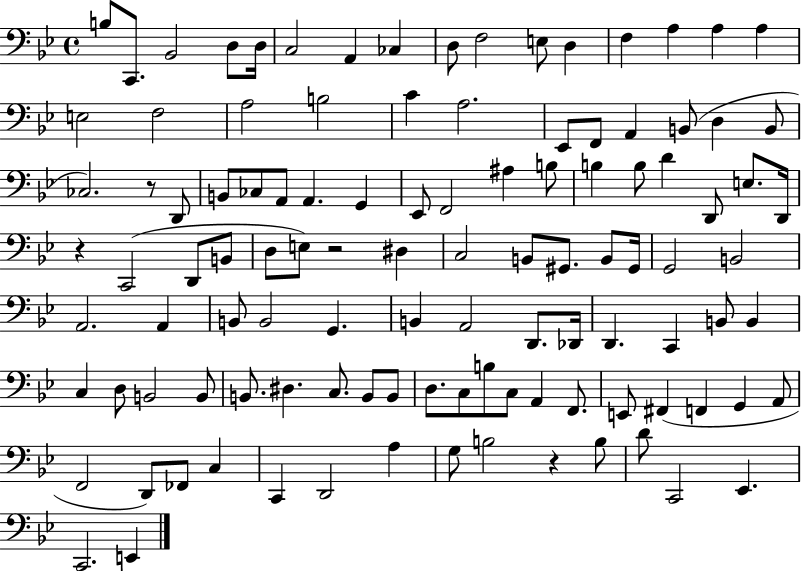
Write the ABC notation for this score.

X:1
T:
M:C
L:1/8
K:Bb clef=bass
=B, C,,3/2 _B,,4 D, D,/2 | C,4 A,,2 _C,2 | D, F,4 =E, D,2 | F,2 A,2 A,2 A,2 |
=E,4 F,4 | A,4 =B,4 | C2 A,6 | E,, F,, A,,2 (=B,, D,2 =B,, |
_C,6) z D,, | =B,, _C, A,, A,,3 G,,2 | E,, F,,4 ^A,2 =B, | =B,2 =B, D2 D,, =E,3/2 D,,/2 |
z2 (C,,4 D,, =B,, | D, =E,) z4 ^D,2 | C,4 =B,, ^G,,3/2 =B,, ^G,,/2 | G,,4 =B,,4 |
A,,6 A,,2 | =B,, =B,,4 G,,3 | =B,,2 A,,4 D,,3/2 _D,,/2 | D,,3 C,,2 =B,, =B,,2 |
C,2 D, =B,,4 =B,, | =B,,3/2 ^D,3 C,3/2 =B,, =B,, | D,3/2 C, =B, C, A,,2 F,,3/2 | =E,, (^F,,2 =F,,2 G,,2 A,, |
F,,4 D,,) _F,, C,2 | C,,2 D,,4 A,2 | G, =B,4 z2 =B, | D C,,4 E,,3 |
C,,6 =E,,2 |]